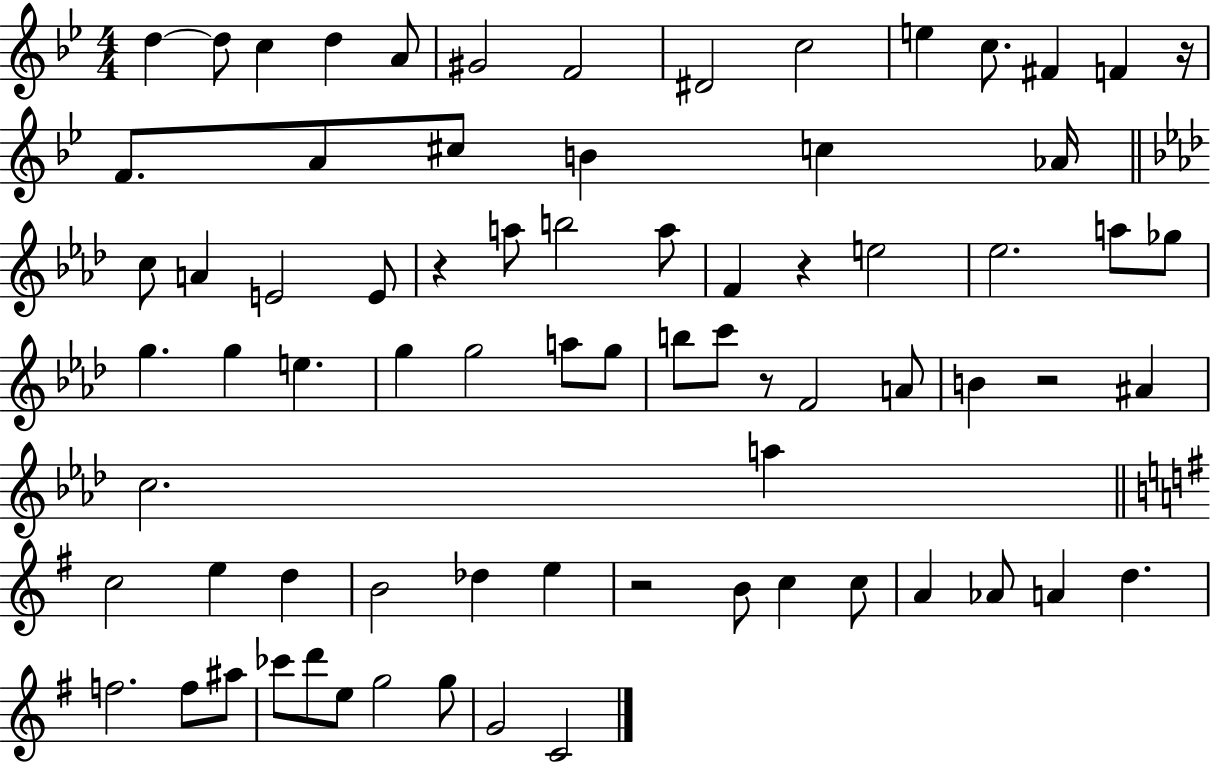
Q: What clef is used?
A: treble